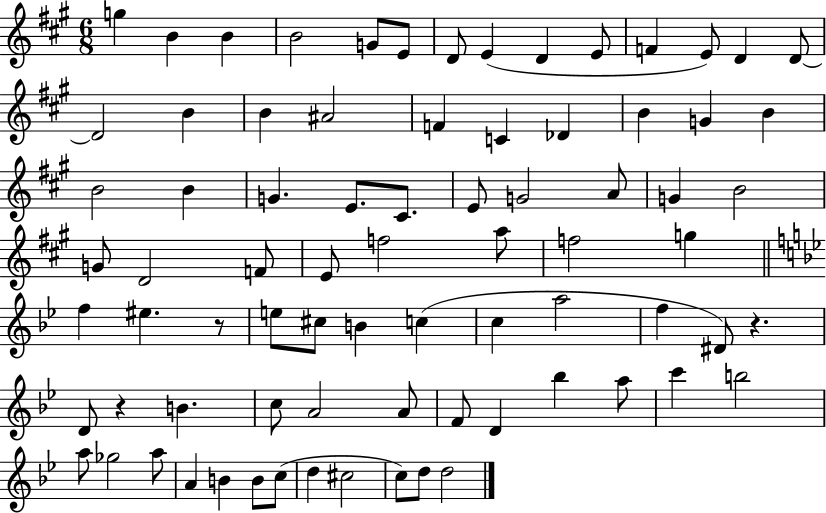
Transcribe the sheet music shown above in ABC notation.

X:1
T:
M:6/8
L:1/8
K:A
=g2 B2 B2 | B4 =G E | D (E2 D2 E | =F2 E) D2 D- |
D4 B2 | B2 ^A4 | =F2 =C2 _D2 | B2 =G2 B2 |
B4 B2 | =G3 E3/2 C3/2 | E =G4 A | =G2 B4 |
=G D4 =F | E =f4 a | =f4 =g2 ||
K:Bb
f2 ^e3 z | =e ^c =B2 (=c2 | c2 a4 | f2 ^D) z3 |
D z2 =B3 | c A4 A | F D2 b2 a | c'2 =b4 |
a _g4 a | A2 =B2 =B (c | d2 ^c4 | c) d d4 |]